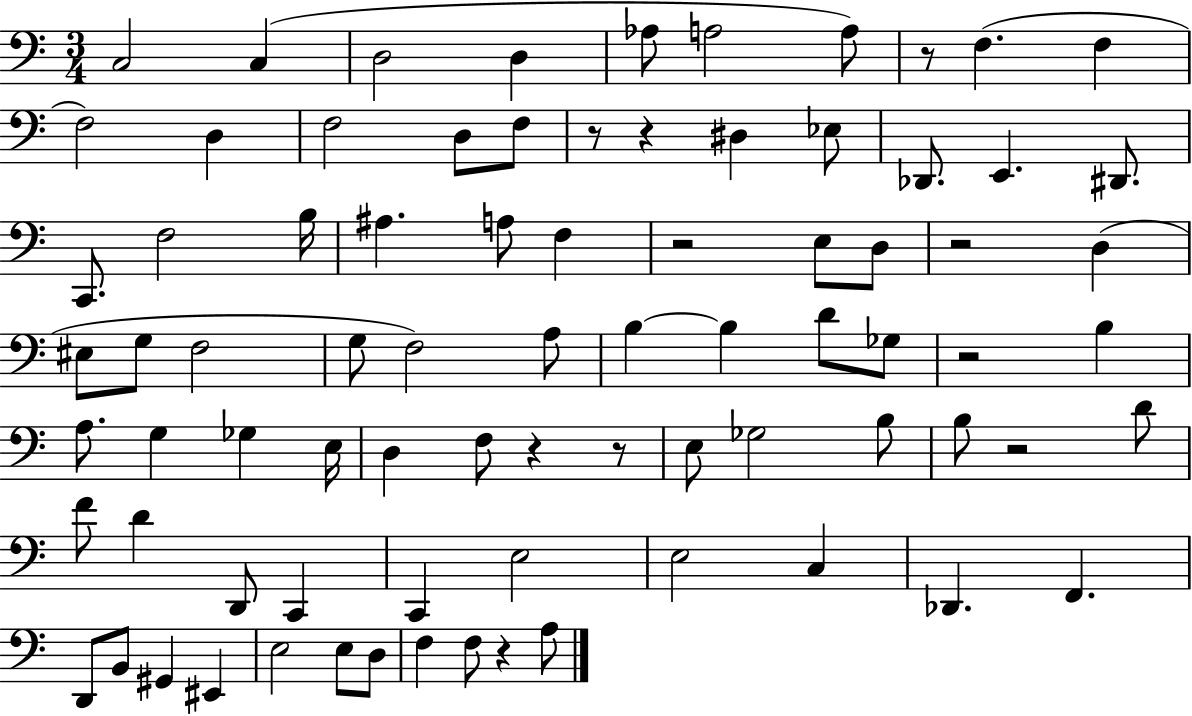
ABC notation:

X:1
T:
M:3/4
L:1/8
K:C clef=bass
C,4 (C,2 | D,4 D,2 | _A, =A,4 =A,) | z (F,3 F,2 |
F,4) D,2 | F,4 D, F, | z z2 ^D,2 _E, | _D,,3/2 E,,3 ^D,,3/2 |
C,,3/2 F,4 B,/2 | ^A,3 =A, F,2 | z4 E, D, | z4 (D,2 |
^E, G, F,4 | G, F,4) A, | B,2- B,2 D _G, | z4 B,2 |
A,3/2 G,2 _G,2 E,/2 | D,2 F, z2 z | E, _G,4 B, | B, z4 D |
F D2 D,, C,,2 | C,,2 E,4 | E,4 C,2 | _D,,3 F,,3 |
D,, B,, ^G,,2 ^E,,2 | E,4 E, D, | F,2 F, z2 A, |]